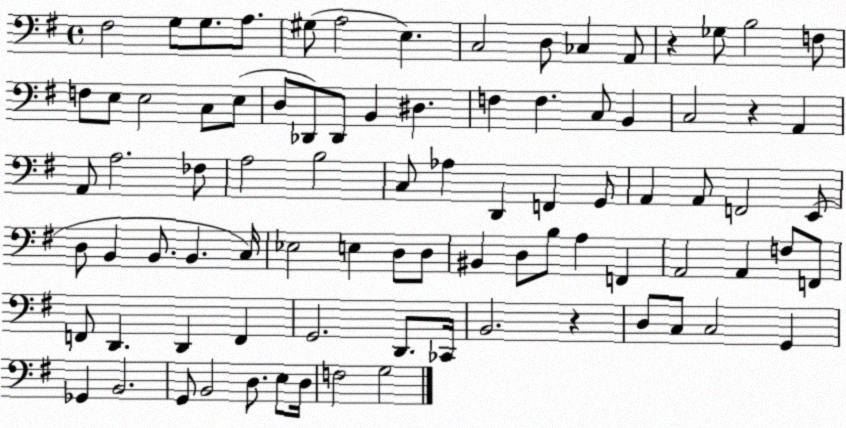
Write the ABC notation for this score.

X:1
T:
M:C
L:1/8
K:G clef=bass
F,4 G, G,3/2 A,3/2 | (^G, A,4 E,3) | C,4 D, _C,2 A,, | z2 _G, B,4 =F, |
=F, E, E,4 C, (E, | D, _D,,) _D,, B,,2 ^D,3 | =F,2 =F,3 C, B,,2 | C,4 z2 A,,2 |
A,, A,6 _F, | A,4 B,4 | C, _A,2 D,,2 =F,,2 G,, | A,,2 A,, =F,,4 (E,, |
D, B,,2 B,,3/2 B,,3 C,/2) | _E,4 =E,2 D, D, | ^B,,2 D, =B, A,2 =F,,2 | A,,4 A,,2 =F, =F,, |
=F,, D,,3 D,,2 =F,,2 | G,,6 D,,3/2 _C,,/2 | B,,6 z2 | D, C, C,4 G,,2 |
_G,,2 B,,6 | G,, B,,4 D,3/2 E, D,/2 | =F,4 G,4 |]